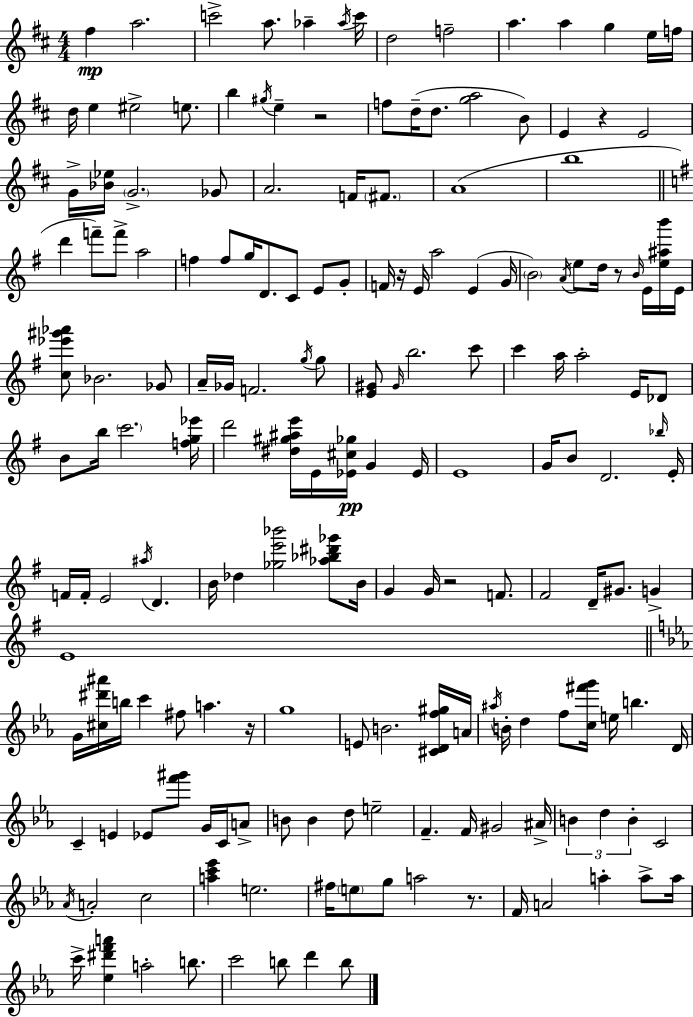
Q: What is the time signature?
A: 4/4